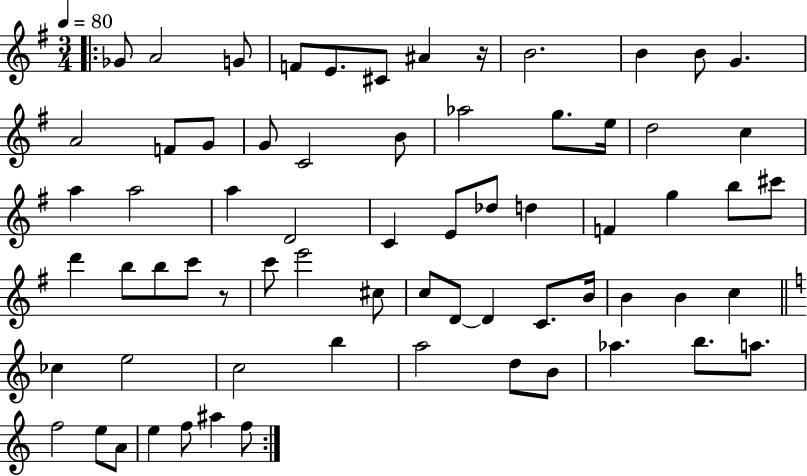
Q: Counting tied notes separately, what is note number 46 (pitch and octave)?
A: B4